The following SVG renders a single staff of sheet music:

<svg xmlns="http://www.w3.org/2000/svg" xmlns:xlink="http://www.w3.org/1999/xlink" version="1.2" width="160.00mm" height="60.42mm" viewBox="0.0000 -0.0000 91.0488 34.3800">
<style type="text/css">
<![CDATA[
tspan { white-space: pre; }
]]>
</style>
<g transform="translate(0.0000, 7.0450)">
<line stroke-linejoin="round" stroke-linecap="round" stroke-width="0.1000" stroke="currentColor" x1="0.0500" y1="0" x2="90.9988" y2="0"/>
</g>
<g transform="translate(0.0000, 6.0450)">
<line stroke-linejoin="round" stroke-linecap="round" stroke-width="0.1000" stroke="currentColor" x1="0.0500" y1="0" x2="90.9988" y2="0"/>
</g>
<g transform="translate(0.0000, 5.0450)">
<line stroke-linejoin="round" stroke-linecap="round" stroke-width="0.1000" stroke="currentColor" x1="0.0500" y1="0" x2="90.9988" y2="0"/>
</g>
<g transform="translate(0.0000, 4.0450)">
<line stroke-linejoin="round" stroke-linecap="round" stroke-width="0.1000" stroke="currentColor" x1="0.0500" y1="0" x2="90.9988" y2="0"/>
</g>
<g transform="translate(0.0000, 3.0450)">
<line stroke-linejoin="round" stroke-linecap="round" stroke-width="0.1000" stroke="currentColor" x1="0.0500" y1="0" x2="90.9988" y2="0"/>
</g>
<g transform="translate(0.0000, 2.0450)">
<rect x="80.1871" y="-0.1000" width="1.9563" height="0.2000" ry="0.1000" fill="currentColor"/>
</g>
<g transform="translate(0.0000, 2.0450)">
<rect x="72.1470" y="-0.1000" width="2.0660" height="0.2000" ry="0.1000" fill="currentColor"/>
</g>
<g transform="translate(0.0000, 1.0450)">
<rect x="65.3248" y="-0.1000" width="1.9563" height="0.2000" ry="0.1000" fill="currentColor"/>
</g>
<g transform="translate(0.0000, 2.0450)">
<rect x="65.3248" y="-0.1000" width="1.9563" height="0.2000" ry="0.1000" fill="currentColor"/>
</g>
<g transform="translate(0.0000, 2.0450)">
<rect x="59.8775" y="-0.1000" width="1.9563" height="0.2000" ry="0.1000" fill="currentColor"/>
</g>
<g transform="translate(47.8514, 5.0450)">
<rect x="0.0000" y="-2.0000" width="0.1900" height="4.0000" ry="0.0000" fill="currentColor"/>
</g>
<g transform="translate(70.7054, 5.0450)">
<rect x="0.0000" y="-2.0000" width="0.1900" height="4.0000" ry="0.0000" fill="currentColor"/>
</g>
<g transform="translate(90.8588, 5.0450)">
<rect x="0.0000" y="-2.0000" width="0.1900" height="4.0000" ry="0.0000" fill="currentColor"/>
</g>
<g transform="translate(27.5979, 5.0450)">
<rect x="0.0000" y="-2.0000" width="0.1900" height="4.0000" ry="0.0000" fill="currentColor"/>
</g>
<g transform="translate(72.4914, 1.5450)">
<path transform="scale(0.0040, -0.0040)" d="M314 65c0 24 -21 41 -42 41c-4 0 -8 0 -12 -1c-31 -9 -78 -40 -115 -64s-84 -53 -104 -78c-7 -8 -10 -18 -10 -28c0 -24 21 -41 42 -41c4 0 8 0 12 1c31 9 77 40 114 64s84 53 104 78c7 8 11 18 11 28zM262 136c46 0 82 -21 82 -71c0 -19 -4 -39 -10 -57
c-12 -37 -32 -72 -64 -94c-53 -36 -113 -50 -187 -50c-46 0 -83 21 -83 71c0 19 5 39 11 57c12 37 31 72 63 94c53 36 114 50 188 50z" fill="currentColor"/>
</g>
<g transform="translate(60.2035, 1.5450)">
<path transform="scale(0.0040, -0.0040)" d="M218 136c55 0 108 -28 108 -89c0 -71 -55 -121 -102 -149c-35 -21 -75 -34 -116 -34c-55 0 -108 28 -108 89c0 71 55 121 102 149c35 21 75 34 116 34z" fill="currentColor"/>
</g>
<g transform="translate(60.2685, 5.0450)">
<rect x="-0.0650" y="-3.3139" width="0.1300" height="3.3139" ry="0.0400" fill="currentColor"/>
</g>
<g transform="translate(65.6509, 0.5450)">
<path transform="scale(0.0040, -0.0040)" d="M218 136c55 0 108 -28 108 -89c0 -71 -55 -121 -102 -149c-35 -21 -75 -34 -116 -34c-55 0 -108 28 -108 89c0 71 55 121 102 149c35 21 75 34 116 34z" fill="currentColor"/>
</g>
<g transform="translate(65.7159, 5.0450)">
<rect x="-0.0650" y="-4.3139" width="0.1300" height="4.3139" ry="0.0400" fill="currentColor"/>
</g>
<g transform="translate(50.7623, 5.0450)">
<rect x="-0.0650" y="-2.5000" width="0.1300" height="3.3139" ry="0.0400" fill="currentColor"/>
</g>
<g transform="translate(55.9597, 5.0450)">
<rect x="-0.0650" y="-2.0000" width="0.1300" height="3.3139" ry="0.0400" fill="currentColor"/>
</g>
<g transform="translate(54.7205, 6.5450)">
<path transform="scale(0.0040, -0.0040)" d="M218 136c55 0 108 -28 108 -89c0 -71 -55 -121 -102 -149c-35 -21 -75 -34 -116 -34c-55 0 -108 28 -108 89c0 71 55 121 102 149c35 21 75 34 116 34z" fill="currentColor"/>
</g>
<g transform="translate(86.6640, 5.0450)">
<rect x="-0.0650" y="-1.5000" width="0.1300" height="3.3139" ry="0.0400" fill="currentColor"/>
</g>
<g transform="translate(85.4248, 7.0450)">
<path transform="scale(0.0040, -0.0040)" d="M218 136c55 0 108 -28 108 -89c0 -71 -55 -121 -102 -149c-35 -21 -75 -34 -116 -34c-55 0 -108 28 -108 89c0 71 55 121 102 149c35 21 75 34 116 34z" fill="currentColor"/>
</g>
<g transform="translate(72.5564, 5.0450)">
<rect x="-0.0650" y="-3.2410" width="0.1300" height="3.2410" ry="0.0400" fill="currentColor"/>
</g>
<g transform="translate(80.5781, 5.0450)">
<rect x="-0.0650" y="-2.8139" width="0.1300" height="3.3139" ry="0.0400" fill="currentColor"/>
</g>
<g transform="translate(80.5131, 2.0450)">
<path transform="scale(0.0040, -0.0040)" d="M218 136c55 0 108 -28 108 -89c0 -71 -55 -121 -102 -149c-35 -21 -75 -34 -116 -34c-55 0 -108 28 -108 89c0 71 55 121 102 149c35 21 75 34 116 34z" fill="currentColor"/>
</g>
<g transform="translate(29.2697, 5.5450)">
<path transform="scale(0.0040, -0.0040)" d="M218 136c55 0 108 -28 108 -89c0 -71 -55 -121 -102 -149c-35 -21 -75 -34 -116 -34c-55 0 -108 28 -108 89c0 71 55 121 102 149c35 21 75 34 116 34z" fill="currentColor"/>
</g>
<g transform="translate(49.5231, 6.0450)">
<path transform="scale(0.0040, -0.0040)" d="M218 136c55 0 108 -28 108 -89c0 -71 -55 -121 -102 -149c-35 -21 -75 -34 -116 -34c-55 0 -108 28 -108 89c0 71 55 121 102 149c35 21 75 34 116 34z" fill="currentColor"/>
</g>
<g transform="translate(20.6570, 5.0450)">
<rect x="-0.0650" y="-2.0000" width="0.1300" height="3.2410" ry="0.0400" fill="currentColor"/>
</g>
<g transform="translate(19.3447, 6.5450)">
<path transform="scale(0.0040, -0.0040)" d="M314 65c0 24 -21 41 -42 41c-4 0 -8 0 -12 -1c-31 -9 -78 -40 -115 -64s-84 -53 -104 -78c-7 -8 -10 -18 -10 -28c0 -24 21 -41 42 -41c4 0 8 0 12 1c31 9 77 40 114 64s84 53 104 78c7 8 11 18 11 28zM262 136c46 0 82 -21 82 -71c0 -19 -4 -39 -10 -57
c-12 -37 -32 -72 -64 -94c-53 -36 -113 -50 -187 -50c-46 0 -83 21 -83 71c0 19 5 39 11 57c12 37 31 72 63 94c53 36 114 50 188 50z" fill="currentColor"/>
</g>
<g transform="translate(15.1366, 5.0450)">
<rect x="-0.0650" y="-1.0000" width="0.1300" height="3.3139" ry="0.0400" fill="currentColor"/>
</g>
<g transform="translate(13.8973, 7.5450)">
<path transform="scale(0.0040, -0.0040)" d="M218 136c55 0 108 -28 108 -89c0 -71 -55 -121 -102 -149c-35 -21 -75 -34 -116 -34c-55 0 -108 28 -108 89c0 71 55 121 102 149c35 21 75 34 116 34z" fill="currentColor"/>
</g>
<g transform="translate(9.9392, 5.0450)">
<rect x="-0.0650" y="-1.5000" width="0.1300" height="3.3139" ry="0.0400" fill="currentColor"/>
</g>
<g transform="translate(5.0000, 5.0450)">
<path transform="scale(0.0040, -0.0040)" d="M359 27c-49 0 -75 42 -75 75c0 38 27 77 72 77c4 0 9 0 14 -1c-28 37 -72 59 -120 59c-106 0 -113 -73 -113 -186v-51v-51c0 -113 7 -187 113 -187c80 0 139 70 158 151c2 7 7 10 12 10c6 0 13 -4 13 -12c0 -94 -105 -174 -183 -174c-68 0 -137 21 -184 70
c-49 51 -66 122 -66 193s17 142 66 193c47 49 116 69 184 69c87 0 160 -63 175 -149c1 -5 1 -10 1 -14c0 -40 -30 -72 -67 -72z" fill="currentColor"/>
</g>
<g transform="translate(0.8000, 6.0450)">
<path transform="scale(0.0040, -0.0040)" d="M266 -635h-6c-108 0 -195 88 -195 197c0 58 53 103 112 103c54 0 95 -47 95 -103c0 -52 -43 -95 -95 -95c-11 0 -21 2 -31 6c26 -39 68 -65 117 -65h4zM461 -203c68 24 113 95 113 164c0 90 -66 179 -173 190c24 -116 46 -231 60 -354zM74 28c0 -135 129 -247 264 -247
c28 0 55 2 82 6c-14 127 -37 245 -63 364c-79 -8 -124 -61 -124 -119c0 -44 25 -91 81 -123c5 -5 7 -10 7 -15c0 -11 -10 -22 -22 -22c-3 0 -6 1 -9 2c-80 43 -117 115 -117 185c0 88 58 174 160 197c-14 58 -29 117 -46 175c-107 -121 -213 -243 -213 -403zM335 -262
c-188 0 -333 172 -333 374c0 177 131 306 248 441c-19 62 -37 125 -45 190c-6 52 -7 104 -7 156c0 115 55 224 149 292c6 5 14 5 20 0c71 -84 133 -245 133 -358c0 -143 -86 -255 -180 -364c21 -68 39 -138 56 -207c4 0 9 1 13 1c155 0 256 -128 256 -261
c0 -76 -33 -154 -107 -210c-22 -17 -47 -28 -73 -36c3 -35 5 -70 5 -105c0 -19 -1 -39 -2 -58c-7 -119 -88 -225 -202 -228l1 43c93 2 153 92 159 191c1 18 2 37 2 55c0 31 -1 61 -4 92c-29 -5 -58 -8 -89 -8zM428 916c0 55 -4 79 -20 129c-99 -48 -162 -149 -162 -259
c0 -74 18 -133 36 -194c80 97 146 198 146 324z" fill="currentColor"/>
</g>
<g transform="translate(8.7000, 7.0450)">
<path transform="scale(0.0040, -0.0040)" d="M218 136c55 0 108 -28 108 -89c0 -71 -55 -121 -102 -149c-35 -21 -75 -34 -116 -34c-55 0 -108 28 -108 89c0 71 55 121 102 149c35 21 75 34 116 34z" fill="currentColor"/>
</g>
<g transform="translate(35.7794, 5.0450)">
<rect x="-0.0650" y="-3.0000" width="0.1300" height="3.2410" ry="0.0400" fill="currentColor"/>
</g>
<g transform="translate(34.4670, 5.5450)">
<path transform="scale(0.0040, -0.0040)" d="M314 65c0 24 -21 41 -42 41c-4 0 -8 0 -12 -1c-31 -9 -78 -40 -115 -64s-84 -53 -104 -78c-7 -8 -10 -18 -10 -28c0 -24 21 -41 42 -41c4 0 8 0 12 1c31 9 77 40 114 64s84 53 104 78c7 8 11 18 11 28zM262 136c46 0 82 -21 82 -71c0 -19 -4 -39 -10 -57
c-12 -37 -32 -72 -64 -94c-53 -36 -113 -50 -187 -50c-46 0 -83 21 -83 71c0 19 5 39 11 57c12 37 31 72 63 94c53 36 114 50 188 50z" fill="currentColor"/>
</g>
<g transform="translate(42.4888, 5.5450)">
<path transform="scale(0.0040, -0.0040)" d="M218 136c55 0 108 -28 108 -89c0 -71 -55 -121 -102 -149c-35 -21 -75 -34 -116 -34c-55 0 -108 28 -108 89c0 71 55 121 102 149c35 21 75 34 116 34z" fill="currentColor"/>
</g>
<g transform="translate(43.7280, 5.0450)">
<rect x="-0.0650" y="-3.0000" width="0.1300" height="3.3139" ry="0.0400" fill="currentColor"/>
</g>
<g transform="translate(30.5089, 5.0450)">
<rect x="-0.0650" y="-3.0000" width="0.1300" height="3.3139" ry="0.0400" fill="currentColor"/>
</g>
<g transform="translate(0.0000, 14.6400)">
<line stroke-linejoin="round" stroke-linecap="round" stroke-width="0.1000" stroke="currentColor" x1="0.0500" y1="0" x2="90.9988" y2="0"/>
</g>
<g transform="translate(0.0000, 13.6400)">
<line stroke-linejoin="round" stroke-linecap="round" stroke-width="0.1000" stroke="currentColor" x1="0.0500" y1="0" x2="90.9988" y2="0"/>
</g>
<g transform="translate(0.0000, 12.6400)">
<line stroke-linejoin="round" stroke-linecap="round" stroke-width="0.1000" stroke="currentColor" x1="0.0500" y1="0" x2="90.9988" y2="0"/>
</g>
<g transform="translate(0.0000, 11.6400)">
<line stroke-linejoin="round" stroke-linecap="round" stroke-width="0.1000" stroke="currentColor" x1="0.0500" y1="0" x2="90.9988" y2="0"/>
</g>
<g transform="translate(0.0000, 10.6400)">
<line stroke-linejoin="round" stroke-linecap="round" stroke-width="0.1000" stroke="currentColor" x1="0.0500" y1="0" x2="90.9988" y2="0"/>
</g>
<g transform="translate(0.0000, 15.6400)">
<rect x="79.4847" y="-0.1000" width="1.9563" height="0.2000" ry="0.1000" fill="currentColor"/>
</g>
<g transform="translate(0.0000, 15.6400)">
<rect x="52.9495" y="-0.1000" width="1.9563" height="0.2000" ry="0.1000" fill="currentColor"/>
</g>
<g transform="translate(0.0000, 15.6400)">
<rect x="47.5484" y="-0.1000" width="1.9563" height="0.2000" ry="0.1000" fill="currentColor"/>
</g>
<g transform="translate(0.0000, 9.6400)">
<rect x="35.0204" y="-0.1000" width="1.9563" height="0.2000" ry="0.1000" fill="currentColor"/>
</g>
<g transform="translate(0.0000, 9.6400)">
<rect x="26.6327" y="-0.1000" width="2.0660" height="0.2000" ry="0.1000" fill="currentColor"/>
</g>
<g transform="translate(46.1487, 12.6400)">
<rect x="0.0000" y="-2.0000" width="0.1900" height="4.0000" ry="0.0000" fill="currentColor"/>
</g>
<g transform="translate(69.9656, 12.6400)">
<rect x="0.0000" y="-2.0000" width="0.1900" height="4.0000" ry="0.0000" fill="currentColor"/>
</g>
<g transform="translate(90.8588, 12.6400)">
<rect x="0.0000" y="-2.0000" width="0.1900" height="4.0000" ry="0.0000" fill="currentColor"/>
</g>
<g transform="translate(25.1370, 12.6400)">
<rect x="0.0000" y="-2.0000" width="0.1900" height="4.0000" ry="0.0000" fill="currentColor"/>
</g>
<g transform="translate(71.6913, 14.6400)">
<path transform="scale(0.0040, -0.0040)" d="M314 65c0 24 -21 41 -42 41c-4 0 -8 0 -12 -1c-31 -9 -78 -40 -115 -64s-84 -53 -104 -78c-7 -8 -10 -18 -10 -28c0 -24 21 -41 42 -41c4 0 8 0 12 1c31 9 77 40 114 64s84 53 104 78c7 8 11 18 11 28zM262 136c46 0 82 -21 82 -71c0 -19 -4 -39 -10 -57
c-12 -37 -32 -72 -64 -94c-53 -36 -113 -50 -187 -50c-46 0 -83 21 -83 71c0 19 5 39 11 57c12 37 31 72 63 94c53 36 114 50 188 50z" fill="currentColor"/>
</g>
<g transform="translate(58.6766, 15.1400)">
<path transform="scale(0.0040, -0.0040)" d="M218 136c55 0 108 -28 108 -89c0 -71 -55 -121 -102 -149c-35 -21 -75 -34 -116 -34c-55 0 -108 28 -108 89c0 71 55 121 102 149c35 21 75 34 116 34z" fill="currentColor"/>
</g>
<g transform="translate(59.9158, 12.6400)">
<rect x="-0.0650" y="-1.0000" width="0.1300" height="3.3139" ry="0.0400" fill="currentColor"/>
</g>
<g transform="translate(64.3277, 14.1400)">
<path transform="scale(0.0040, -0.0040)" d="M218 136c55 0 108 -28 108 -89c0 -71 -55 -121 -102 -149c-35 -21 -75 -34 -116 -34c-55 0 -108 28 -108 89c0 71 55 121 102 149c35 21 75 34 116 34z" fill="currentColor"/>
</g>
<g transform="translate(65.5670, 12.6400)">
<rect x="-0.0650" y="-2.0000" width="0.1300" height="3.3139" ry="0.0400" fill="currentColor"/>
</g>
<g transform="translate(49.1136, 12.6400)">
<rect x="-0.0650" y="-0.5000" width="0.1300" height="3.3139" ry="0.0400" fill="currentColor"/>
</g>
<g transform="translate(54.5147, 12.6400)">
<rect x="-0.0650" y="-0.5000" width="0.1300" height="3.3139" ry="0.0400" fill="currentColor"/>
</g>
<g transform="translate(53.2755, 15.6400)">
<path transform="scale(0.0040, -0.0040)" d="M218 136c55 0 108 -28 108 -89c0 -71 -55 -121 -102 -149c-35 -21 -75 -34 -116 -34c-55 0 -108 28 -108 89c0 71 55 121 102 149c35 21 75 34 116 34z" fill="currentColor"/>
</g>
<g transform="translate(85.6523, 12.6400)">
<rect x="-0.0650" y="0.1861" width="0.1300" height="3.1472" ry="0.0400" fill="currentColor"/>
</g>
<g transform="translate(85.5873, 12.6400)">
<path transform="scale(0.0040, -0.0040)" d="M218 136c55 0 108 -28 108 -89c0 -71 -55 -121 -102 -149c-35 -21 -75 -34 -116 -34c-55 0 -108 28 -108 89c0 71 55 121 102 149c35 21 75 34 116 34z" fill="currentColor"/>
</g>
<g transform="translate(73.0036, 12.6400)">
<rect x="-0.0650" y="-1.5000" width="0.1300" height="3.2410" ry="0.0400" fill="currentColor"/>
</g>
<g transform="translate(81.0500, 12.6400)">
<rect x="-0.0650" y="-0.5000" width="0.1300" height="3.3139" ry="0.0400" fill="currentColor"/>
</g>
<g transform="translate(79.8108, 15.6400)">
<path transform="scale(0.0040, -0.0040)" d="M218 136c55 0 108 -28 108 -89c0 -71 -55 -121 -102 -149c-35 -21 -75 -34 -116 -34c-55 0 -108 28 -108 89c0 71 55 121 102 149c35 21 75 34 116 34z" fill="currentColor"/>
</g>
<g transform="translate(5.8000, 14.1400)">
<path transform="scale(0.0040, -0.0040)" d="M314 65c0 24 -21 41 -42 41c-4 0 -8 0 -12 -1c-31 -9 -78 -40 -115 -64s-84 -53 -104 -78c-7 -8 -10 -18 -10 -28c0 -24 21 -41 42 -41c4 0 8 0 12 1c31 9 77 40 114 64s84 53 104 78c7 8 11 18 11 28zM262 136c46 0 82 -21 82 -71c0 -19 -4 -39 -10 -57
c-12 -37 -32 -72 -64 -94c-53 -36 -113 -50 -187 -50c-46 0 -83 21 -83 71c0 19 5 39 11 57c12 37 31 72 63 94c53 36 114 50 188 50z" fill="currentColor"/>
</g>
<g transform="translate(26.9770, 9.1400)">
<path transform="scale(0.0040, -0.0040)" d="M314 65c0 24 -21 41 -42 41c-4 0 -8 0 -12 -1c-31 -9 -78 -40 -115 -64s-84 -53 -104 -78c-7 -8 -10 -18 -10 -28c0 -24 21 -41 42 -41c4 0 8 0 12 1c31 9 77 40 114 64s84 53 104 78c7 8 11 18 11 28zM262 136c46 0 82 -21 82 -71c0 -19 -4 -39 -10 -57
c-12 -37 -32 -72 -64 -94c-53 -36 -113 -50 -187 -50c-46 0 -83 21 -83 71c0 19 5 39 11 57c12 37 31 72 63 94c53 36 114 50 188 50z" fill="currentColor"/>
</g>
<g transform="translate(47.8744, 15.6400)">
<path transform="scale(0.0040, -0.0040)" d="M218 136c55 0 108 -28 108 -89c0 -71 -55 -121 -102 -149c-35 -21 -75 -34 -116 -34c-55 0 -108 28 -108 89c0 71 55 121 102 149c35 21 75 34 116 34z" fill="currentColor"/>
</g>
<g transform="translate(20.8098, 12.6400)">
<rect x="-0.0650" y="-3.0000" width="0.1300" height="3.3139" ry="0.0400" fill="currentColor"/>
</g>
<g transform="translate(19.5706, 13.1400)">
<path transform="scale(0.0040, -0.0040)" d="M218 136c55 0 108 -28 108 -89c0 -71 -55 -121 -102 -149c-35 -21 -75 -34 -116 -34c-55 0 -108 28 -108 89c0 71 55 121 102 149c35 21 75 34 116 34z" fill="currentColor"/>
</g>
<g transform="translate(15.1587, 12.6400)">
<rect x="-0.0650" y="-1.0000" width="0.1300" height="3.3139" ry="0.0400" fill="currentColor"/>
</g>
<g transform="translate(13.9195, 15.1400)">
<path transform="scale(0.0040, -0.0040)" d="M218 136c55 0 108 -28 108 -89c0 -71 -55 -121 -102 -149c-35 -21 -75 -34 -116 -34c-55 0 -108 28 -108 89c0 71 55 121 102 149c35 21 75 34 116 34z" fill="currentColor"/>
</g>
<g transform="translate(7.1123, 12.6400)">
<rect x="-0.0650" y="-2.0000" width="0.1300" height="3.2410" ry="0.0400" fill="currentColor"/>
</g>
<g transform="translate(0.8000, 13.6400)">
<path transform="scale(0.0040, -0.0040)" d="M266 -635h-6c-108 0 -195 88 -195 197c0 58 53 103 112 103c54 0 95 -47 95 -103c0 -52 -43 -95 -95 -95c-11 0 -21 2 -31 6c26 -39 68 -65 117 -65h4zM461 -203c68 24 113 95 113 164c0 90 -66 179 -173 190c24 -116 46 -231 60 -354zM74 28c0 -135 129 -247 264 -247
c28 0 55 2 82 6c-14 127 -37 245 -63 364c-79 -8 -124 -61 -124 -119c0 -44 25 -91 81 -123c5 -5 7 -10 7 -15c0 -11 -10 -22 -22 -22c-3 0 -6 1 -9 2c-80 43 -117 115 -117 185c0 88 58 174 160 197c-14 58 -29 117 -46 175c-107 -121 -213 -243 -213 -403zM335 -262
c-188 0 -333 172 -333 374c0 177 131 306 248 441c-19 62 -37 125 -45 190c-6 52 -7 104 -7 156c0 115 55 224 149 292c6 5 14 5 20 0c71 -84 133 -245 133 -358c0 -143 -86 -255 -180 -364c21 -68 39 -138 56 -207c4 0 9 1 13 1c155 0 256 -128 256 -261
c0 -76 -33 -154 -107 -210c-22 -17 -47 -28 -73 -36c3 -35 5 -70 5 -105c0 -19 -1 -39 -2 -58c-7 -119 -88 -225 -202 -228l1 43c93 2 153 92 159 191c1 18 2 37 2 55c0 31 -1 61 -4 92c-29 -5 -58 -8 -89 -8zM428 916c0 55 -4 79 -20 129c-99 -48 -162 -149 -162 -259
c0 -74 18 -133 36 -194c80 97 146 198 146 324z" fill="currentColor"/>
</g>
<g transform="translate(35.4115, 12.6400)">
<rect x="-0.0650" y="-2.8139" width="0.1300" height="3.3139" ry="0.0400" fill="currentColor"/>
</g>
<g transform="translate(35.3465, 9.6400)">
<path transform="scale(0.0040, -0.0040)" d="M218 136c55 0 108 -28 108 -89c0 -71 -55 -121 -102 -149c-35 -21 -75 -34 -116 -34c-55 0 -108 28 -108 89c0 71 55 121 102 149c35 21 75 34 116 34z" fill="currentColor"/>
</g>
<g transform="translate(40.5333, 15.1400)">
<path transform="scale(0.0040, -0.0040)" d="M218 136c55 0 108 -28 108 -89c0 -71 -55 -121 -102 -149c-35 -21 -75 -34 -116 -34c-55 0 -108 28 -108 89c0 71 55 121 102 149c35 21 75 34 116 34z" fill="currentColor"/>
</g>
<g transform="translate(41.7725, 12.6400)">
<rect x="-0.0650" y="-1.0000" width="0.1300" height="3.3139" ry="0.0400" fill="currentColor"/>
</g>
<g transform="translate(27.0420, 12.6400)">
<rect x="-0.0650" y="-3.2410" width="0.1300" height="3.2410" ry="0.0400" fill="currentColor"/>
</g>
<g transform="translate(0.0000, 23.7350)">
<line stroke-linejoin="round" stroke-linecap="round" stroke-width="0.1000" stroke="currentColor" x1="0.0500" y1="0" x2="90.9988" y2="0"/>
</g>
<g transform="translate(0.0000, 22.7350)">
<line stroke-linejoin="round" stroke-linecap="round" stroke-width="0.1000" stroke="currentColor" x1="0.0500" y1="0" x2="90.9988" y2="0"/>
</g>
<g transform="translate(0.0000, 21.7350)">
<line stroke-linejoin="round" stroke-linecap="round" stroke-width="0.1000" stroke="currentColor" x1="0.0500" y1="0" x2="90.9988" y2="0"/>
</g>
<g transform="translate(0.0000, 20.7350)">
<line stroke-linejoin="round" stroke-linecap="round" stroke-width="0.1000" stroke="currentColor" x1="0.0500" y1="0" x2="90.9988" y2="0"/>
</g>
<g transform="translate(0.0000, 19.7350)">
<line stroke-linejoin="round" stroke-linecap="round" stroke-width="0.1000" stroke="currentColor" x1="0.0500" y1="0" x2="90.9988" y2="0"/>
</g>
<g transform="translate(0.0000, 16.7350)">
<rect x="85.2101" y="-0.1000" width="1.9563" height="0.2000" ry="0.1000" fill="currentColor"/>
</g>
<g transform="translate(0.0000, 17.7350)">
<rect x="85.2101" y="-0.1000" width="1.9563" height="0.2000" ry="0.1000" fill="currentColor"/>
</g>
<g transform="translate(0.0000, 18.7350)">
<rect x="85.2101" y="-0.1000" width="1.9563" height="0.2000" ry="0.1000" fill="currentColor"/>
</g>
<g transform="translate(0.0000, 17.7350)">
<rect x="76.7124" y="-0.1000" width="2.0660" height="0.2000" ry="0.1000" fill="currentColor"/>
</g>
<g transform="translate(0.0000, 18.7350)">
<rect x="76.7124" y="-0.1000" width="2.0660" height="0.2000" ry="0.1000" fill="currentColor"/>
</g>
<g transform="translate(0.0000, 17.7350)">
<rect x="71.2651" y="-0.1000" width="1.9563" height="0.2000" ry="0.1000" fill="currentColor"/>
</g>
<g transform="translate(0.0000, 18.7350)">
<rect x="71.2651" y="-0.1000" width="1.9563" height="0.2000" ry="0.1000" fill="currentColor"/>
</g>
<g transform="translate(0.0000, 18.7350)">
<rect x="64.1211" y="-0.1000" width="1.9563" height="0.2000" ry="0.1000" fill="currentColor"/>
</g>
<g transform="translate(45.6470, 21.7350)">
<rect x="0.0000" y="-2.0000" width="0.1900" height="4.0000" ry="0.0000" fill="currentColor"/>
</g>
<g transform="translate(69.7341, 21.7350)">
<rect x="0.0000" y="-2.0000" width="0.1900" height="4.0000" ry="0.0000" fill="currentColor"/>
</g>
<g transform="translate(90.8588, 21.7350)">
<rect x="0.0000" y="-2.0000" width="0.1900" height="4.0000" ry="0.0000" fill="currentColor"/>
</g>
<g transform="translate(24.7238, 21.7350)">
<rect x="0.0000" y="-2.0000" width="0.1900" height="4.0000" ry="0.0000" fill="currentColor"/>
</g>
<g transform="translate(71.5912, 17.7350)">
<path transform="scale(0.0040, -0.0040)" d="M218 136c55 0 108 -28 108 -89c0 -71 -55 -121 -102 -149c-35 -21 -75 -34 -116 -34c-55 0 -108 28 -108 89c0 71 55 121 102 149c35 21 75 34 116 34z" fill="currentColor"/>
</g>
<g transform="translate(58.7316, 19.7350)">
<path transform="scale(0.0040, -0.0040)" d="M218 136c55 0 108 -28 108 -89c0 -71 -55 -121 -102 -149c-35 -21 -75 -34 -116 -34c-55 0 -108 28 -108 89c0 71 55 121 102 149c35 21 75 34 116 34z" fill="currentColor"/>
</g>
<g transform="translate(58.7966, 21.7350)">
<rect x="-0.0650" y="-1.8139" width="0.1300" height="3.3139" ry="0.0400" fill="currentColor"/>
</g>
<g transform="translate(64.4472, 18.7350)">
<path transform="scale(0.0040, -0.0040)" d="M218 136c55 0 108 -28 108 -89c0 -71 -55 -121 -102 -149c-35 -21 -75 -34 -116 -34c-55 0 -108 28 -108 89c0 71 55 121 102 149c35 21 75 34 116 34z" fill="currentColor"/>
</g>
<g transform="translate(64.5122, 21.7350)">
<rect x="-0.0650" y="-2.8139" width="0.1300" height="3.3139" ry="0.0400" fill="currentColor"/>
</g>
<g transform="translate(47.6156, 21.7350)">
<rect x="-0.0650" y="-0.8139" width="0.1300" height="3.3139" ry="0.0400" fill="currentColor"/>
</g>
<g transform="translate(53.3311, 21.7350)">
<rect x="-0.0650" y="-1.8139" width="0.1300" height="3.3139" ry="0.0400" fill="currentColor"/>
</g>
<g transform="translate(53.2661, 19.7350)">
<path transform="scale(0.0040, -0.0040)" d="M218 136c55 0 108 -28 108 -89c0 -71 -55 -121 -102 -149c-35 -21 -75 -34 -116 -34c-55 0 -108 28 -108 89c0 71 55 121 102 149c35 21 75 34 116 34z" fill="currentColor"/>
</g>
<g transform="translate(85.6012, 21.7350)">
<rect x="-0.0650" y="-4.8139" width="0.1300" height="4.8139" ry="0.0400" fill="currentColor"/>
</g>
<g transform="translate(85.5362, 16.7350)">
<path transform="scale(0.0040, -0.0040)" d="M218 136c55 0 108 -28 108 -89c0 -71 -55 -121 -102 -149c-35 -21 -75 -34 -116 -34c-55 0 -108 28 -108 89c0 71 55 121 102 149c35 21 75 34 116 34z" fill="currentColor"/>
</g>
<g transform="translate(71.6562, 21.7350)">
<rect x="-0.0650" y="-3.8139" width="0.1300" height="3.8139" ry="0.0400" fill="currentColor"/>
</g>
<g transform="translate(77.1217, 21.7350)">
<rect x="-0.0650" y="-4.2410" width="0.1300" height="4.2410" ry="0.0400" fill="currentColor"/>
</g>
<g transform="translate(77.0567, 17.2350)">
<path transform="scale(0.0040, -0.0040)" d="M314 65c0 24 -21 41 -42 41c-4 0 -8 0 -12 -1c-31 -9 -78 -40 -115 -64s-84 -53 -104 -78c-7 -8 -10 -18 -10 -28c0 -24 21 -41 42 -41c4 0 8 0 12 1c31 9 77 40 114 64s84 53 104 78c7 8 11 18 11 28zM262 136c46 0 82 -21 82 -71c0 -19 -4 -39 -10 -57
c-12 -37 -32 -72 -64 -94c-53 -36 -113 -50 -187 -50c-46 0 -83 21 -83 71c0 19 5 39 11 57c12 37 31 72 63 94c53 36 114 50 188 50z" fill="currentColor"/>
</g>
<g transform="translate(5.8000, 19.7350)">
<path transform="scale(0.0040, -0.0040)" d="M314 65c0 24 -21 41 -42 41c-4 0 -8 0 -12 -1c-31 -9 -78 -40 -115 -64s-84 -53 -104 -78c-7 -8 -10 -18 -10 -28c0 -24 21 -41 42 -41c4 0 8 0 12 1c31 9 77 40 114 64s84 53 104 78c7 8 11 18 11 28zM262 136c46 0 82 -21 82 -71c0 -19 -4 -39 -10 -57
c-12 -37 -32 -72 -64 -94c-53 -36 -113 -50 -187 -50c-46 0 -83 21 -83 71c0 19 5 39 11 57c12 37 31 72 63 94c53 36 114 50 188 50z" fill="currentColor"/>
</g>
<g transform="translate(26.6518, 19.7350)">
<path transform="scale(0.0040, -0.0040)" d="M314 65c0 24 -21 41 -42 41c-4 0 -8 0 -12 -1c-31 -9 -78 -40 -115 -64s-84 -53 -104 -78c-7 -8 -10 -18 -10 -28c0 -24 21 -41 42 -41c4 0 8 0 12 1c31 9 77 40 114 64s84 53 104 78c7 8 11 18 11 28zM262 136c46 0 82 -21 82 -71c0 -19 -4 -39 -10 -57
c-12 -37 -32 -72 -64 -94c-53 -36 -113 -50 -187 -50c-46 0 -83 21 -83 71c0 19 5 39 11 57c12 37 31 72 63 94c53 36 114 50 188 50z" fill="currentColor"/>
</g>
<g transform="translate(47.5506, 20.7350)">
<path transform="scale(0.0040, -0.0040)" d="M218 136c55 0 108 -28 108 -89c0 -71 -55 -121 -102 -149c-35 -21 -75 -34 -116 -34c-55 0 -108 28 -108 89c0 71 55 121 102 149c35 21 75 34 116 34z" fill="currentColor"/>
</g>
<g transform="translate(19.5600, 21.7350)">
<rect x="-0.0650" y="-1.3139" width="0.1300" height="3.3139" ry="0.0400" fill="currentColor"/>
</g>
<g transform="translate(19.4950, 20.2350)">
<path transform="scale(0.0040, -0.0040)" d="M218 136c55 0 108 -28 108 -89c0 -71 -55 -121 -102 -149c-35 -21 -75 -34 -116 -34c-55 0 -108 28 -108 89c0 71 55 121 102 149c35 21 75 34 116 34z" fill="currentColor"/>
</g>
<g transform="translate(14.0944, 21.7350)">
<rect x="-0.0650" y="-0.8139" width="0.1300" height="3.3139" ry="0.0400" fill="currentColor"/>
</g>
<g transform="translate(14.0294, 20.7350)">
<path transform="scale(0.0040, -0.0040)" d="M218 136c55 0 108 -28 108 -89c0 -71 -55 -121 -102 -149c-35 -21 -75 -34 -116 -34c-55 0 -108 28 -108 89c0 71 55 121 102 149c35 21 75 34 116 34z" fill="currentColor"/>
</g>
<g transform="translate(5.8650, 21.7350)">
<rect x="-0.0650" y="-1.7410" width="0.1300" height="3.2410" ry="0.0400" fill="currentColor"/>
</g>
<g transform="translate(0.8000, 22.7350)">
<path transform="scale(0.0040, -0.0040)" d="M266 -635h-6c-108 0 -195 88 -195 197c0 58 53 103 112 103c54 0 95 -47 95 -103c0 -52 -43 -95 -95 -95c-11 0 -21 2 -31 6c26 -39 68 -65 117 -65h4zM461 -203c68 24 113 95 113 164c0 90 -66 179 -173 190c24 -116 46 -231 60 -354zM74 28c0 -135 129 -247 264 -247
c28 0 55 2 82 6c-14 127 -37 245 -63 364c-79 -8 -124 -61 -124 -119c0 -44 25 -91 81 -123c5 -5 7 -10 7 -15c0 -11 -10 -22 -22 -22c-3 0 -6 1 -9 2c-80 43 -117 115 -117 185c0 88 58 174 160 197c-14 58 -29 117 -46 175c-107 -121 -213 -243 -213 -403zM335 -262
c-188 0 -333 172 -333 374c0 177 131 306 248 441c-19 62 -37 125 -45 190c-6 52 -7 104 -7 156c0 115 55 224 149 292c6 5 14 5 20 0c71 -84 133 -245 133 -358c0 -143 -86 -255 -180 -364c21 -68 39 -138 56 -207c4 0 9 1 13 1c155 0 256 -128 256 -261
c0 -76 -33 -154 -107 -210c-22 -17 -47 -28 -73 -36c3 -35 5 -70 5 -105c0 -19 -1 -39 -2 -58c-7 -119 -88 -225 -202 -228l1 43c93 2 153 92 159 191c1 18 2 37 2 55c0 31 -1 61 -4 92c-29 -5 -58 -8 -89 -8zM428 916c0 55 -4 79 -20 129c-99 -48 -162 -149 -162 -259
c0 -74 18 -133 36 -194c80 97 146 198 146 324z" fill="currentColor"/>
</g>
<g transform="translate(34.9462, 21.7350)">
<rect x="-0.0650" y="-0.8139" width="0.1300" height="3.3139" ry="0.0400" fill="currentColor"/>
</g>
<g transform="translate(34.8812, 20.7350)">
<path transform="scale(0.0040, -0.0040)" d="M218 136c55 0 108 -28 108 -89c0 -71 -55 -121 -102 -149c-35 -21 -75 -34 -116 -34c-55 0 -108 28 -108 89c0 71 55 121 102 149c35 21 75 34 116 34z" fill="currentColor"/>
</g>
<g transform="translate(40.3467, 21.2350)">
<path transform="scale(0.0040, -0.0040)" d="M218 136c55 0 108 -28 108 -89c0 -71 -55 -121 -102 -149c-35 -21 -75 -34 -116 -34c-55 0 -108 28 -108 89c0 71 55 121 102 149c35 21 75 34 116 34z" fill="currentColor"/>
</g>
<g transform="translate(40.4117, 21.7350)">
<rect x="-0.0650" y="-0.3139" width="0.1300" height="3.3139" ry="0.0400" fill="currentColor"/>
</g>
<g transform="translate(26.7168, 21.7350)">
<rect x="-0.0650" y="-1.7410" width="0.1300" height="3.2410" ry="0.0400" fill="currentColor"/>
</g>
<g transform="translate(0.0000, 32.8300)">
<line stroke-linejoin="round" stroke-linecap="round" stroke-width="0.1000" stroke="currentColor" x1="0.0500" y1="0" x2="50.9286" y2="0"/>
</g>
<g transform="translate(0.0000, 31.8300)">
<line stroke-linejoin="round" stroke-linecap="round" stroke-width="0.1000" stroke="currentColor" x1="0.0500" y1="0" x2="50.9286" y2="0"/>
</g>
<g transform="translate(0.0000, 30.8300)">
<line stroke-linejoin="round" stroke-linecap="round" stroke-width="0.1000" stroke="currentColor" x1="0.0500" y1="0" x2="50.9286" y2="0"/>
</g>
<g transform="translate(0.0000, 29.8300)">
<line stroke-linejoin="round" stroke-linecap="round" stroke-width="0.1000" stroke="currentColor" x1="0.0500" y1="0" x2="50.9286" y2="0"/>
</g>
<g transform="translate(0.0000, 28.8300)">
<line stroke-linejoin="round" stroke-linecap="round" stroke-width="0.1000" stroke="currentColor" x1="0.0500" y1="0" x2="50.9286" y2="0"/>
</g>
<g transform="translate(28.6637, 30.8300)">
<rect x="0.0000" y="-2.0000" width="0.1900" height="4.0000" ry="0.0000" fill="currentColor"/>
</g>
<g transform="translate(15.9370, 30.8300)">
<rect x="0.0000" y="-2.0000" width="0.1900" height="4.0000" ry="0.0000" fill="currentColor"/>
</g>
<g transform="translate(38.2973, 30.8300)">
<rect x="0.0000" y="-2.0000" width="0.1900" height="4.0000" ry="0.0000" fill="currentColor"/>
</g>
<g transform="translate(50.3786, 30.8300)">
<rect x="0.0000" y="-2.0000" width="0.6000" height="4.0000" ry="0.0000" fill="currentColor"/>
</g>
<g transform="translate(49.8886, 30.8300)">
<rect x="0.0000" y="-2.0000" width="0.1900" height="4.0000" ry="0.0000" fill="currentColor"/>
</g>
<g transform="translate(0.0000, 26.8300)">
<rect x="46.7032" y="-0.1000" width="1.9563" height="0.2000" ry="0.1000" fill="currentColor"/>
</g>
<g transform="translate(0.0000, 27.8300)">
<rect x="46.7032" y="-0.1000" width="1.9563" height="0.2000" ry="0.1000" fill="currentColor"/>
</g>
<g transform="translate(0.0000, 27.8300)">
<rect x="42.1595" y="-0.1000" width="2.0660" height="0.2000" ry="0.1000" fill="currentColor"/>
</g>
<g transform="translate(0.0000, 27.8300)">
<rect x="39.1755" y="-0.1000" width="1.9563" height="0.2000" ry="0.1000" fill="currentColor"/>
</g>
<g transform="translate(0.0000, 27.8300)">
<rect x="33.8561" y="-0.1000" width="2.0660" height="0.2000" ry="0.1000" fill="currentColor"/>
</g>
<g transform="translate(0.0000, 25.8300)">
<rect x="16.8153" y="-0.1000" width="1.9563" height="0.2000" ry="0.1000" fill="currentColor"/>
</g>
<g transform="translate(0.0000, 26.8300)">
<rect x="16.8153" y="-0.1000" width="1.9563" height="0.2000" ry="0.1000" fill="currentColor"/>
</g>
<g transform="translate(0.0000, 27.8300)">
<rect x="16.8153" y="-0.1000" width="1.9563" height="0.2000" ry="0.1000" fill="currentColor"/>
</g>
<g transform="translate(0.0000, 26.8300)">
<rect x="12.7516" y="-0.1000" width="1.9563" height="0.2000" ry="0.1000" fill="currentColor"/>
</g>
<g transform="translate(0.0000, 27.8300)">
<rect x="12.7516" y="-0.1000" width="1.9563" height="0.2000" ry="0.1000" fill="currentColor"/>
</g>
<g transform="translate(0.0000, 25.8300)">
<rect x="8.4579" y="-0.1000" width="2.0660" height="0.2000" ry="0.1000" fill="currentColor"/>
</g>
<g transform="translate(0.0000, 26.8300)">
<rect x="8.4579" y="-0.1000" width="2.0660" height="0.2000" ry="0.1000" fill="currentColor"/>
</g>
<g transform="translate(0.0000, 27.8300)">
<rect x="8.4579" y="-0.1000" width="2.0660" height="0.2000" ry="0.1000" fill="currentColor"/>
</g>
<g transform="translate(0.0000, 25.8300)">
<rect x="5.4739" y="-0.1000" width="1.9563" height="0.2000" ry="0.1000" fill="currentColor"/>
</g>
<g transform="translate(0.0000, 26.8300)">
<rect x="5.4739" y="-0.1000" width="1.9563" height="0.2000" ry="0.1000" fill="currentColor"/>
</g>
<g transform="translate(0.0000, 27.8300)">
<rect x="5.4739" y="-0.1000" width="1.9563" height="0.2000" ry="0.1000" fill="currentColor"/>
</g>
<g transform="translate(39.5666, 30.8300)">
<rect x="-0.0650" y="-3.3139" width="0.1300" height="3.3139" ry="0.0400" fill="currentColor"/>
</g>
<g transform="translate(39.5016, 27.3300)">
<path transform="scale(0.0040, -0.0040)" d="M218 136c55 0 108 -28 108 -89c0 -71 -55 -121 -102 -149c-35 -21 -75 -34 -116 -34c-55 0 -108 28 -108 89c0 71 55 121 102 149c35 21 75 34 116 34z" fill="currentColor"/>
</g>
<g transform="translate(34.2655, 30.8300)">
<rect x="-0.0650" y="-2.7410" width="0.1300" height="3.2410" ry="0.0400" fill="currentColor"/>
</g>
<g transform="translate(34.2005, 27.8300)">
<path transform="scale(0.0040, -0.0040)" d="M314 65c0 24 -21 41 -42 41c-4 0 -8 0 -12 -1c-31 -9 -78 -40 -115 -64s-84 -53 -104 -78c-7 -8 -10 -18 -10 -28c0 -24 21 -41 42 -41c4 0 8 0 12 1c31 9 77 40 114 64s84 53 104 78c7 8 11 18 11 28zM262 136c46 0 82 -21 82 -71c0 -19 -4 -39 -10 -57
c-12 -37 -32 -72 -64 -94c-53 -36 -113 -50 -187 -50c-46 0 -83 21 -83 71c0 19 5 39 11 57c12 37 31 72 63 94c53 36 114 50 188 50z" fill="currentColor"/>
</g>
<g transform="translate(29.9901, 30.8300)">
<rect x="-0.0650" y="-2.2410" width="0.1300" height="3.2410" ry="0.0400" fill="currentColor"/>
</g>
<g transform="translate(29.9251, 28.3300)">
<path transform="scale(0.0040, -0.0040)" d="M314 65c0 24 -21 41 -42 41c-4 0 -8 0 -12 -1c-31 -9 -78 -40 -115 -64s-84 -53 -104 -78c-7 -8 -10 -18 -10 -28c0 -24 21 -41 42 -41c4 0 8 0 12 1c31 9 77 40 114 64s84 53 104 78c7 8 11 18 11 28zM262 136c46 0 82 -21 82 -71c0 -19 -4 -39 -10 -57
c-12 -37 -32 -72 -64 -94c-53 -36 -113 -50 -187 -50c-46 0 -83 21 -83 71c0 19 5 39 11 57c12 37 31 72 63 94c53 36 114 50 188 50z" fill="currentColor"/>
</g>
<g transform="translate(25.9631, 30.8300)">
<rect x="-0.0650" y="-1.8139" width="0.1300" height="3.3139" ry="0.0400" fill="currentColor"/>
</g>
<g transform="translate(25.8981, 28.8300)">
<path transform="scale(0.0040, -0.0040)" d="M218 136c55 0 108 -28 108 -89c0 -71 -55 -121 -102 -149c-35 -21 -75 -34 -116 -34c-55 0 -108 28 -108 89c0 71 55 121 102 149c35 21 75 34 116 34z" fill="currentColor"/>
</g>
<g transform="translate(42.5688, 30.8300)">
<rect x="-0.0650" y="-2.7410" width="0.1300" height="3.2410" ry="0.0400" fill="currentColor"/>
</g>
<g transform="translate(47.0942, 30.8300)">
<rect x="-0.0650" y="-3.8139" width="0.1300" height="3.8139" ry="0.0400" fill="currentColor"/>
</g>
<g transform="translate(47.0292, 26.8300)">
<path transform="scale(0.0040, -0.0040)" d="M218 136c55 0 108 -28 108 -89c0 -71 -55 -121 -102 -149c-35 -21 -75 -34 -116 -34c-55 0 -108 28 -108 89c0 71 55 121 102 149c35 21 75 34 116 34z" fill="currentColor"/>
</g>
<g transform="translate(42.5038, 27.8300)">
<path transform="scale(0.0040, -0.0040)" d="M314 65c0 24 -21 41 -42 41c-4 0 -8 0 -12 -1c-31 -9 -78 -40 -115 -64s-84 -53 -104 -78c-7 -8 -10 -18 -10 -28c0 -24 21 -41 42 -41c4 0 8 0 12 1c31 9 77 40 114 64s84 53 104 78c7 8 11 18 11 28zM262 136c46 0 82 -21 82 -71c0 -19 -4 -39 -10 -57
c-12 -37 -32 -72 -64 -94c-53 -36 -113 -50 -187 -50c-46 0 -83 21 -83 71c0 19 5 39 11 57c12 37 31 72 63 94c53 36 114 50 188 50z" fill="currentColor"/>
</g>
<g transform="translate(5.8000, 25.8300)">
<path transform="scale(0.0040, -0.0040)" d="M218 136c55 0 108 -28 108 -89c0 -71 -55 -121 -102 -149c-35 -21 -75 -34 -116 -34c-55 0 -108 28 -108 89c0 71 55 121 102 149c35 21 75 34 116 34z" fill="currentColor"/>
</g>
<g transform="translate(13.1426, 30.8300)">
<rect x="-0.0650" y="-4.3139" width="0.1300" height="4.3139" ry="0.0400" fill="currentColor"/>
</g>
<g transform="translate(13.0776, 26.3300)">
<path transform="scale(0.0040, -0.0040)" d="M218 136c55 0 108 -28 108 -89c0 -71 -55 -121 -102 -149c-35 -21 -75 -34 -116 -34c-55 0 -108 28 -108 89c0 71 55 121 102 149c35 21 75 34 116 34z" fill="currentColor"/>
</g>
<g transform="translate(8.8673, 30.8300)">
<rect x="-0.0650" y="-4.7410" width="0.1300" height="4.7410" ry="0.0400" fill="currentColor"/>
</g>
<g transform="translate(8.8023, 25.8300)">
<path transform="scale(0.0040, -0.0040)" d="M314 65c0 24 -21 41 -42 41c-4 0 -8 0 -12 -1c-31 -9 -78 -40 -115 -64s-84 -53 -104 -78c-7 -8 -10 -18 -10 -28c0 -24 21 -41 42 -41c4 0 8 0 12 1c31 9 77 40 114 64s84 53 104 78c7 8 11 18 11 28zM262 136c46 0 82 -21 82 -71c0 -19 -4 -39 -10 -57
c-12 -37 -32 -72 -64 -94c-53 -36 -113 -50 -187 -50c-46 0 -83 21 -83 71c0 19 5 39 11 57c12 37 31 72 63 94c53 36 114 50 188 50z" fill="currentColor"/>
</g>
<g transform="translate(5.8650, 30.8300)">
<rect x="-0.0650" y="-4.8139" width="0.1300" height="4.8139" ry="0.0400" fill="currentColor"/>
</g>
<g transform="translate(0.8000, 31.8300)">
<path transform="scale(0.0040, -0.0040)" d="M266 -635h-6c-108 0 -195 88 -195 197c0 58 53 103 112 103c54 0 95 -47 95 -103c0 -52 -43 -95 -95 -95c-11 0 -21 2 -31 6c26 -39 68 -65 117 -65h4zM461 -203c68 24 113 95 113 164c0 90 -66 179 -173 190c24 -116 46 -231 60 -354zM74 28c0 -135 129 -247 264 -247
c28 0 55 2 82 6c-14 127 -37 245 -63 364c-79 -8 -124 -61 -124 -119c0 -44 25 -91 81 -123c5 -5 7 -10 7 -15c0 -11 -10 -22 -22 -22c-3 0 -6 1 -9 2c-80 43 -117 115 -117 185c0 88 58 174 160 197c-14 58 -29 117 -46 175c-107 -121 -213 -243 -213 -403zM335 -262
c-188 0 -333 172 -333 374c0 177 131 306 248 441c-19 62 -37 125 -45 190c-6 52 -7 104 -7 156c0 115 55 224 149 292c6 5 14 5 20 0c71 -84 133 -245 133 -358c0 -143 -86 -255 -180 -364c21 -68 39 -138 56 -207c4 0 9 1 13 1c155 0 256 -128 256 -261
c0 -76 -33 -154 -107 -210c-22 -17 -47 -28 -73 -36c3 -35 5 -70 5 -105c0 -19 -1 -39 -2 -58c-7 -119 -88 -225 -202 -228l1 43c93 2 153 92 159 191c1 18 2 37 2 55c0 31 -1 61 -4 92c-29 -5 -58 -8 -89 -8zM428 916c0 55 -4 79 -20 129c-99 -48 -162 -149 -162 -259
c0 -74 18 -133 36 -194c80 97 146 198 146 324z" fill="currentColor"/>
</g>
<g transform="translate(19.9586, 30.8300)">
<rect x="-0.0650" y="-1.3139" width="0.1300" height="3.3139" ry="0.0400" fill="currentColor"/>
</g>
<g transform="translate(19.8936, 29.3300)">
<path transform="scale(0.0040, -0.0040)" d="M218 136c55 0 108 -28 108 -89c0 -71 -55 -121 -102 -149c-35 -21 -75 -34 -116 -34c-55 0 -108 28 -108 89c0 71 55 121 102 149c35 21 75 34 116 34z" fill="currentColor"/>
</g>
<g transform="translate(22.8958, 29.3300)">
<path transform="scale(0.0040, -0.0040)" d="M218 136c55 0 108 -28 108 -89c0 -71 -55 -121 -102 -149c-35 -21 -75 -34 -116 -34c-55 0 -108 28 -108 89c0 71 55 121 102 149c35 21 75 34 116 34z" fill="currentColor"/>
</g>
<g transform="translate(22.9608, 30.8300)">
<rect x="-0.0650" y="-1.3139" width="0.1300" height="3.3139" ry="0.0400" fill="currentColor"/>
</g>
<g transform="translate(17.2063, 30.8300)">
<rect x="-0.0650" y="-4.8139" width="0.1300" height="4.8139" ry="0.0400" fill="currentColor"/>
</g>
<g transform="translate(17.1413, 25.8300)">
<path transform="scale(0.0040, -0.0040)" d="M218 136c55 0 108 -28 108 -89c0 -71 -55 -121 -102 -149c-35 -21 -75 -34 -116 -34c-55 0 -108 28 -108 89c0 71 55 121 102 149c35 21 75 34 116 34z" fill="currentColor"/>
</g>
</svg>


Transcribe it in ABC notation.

X:1
T:
M:C
L:1/8
K:C
E2 D2 F4 | A2 A4 A2 | G2 F2 b2 d'2 | b4 a2 E2 |
F4 D2 A2 | b4 a2 D2 | C2 C2 D2 F2 | E4 C2 B2 |
f4 d2 e2 | f4 d2 c2 | d2 f2 f2 a2 | c'2 d'4 e'2 |
e'2 e'4 d'2 | e'2 e2 e2 f2 | g4 a4 | b2 a4 c'2 |]